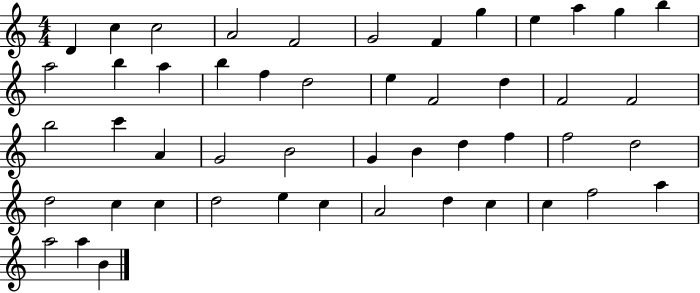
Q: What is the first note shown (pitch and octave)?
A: D4